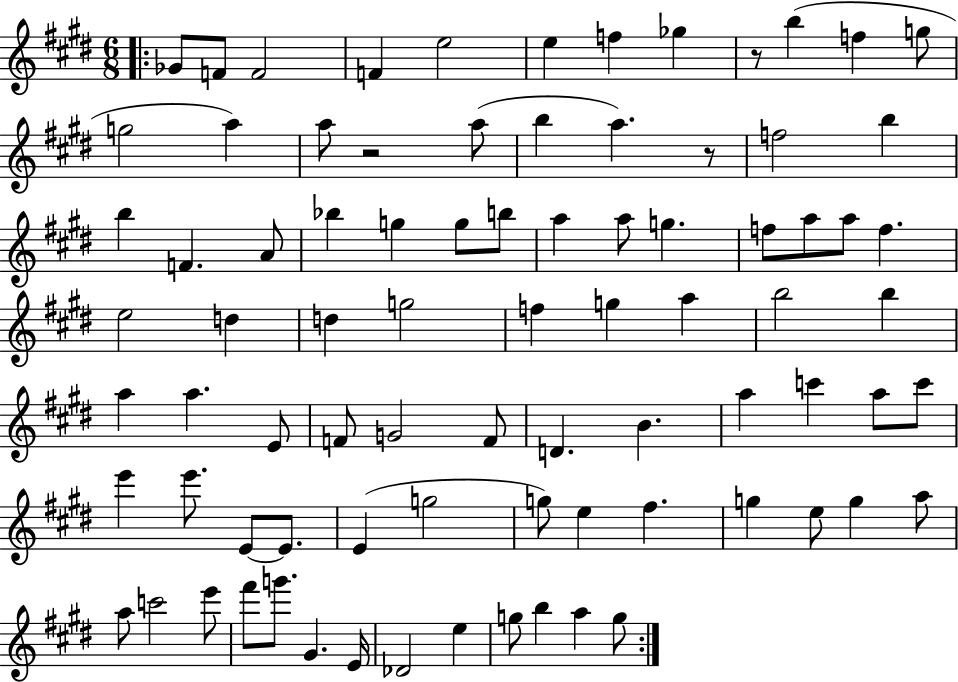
Gb4/e F4/e F4/h F4/q E5/h E5/q F5/q Gb5/q R/e B5/q F5/q G5/e G5/h A5/q A5/e R/h A5/e B5/q A5/q. R/e F5/h B5/q B5/q F4/q. A4/e Bb5/q G5/q G5/e B5/e A5/q A5/e G5/q. F5/e A5/e A5/e F5/q. E5/h D5/q D5/q G5/h F5/q G5/q A5/q B5/h B5/q A5/q A5/q. E4/e F4/e G4/h F4/e D4/q. B4/q. A5/q C6/q A5/e C6/e E6/q E6/e. E4/e E4/e. E4/q G5/h G5/e E5/q F#5/q. G5/q E5/e G5/q A5/e A5/e C6/h E6/e F#6/e G6/e. G#4/q. E4/s Db4/h E5/q G5/e B5/q A5/q G5/e